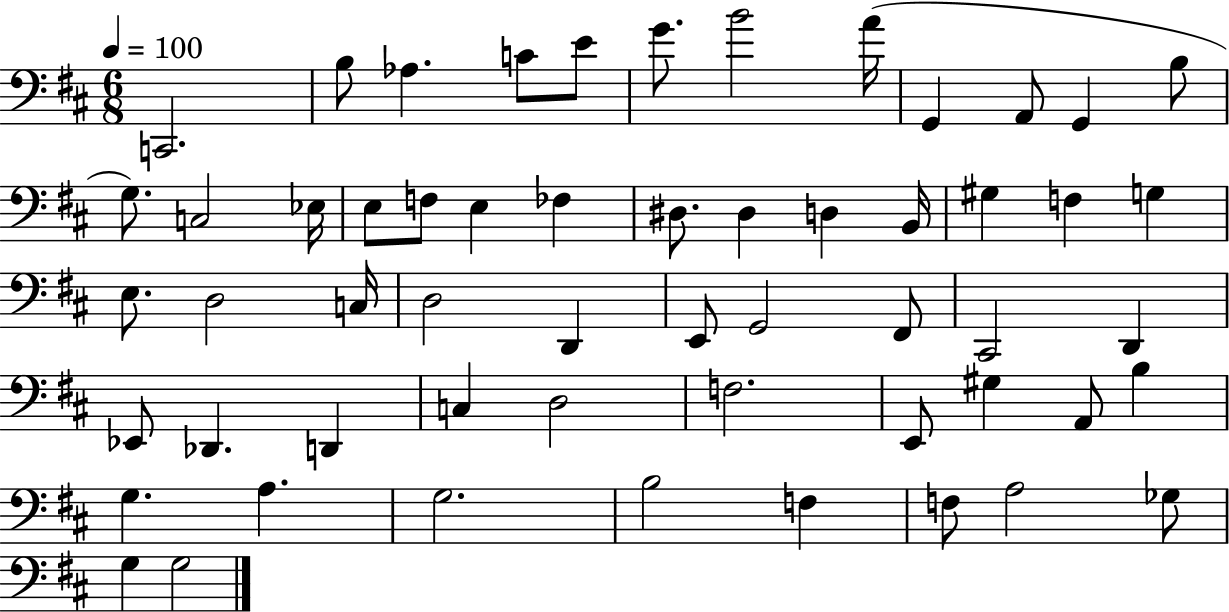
X:1
T:
M:6/8
L:1/8
Q:1/4=100
K:D clef=bass
=C,,6 | B, _A,3 =C E | G3/2 B4 (A/2 | G,,2 A,, G,,2 B, |
G,3/2) =C,4 _E,/2 | E, =F, E,2 _F,2 | ^D,3/2 ^D,2 =D,2 B,,/2 | ^G,2 =F,2 =G,2 |
E,3/2 D,4 =C,/2 | D,4 D,,2 | E,, G,,4 F,, | C,,4 D,,2 |
_E,, _D,,3 =D,,2 | =C,2 D,4 | =F,6 | E,, ^G,2 A,, B,2 |
G,3 A,3 | G,6 | B,4 =F,2 | =F, A,4 _G, |
G,2 G,4 |]